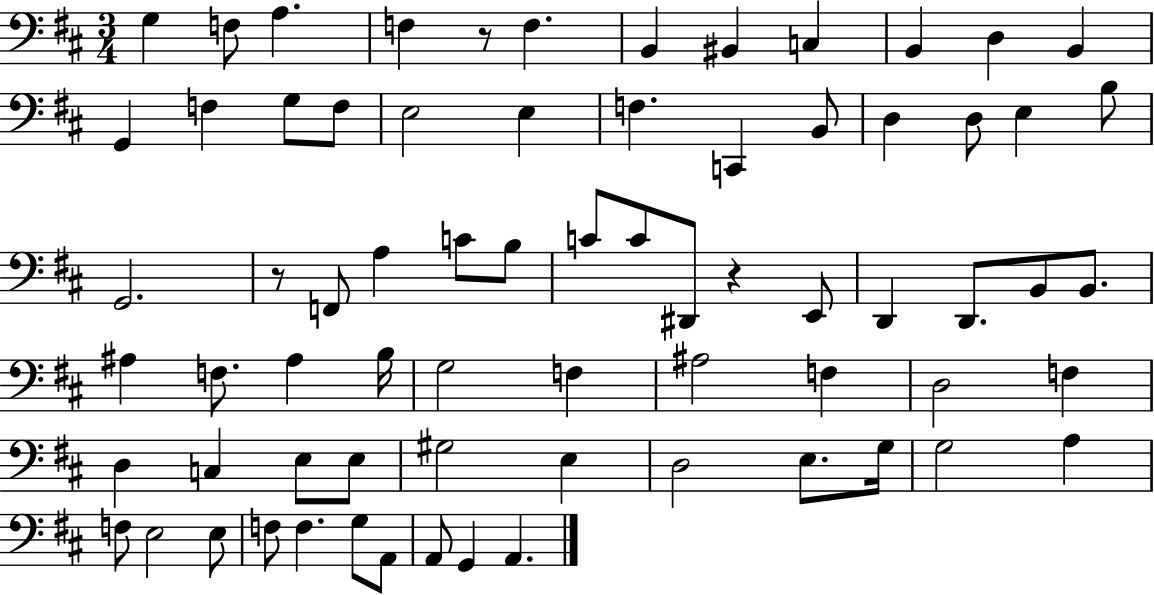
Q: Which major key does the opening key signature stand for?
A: D major